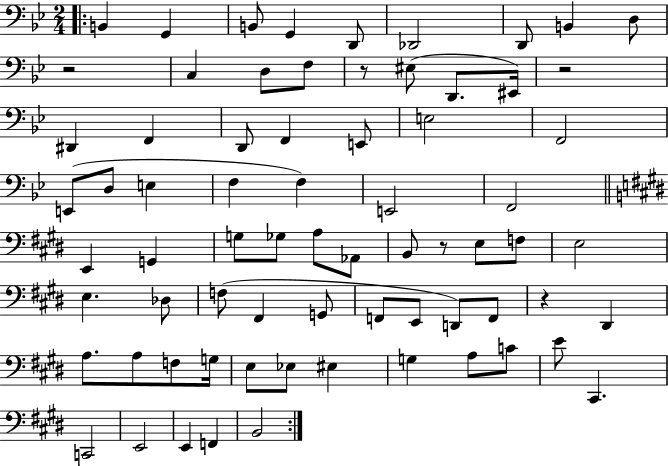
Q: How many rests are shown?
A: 5